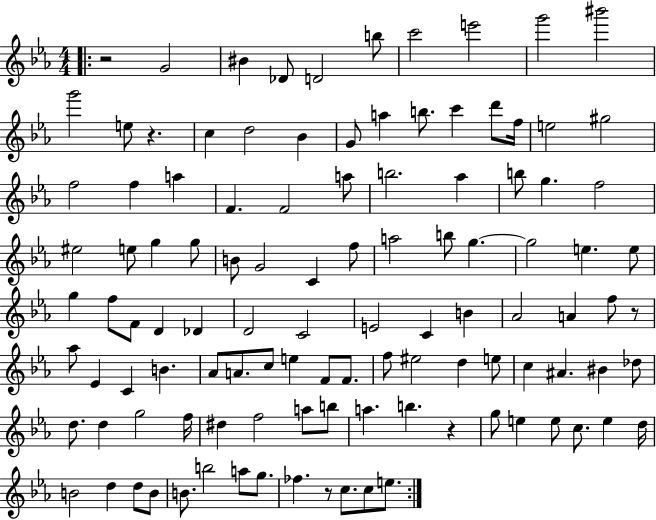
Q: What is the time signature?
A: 4/4